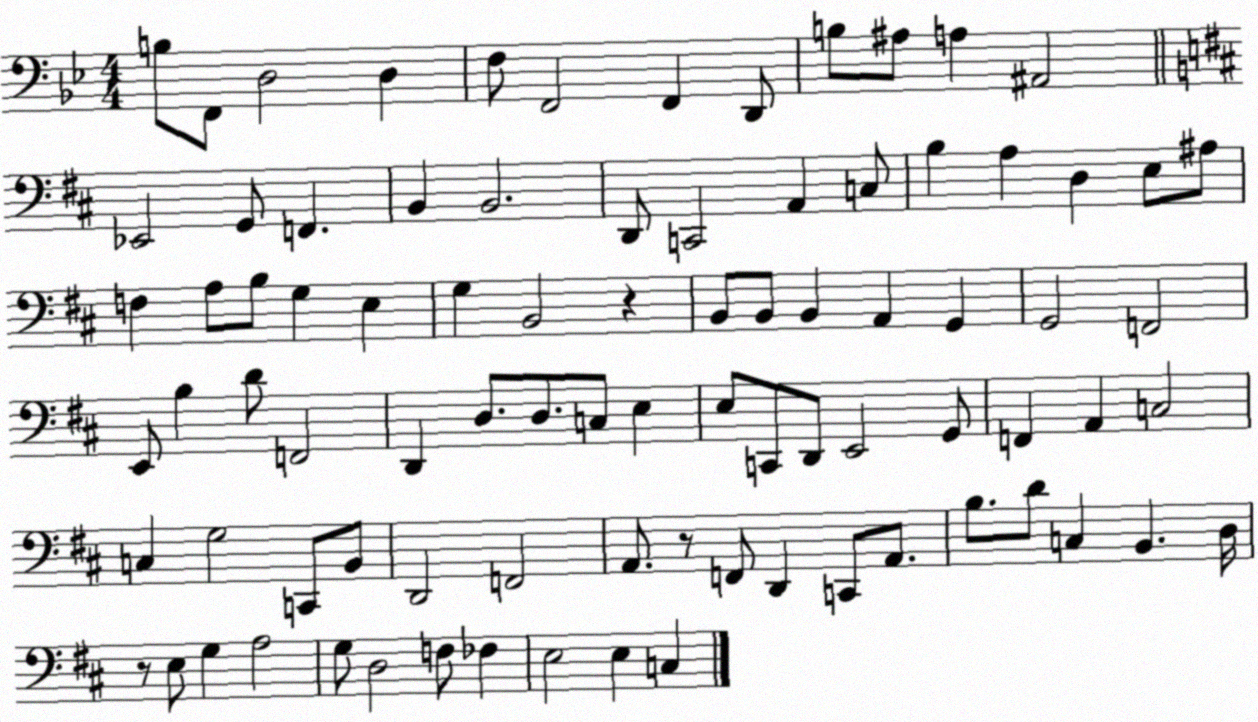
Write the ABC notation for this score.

X:1
T:
M:4/4
L:1/8
K:Bb clef=bass
=B, F,, D,4 D,2 | F, F,,4 F,,2 D,, | =B, ^A, =A,2 ^A,,4 ||
K:Bm clef=bass
_E,,4 G,, =F,,3 | B,,2 B,,6 | D,, =C,,4 A,,2 =C, | B,2 A,2 D,2 E, ^A, |
=F,2 A, B, G,2 E,2 | G,2 B,,4 z2 | B,, B,, B,,2 A,,2 G,,2 | G,,4 =F,,4 |
E,, B,2 D =F,,4 | D,,2 D,3/2 D,3/2 =C, E,2 | E, =C,, D,, E,,4 G,, | =F,,2 A,,2 =C,4 |
=C,2 G,4 =C,, B,, | D,,4 =F,,4 | A,,3/2 z =F,, D,,2 =C,, A,,3/2 | B,3/2 D =C,2 B,,3 D,/2 |
z E, G,2 A,4 | G, D,4 =F, _F,2 | E,4 E,2 =C,2 |]